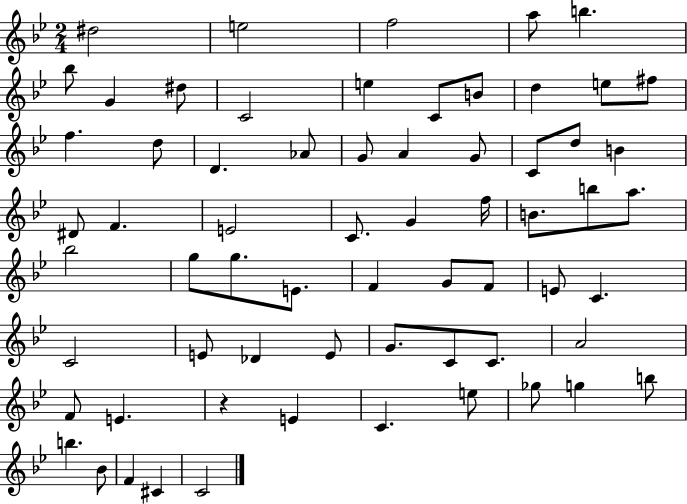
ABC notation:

X:1
T:
M:2/4
L:1/8
K:Bb
^d4 | =e4 | f4 | a =b3 |
b G2 ^d | C4 | =e2 C =B | d2 =e ^f |
f3 d | D3 _A | G A2 G | C d =B2 |
^D F3 | =E4 | C3/2 G2 f/2 | =B3/2 =b a3/2 |
b4 | g g3/2 =E3/2 | F2 G F | =E C3 |
C4 | =E _D2 =E | G3/2 C C3/2 | A4 |
F =E3 | z2 =E2 | C3 =e | _g =g2 =b |
=b3 _B | F2 ^C2 | C4 |]